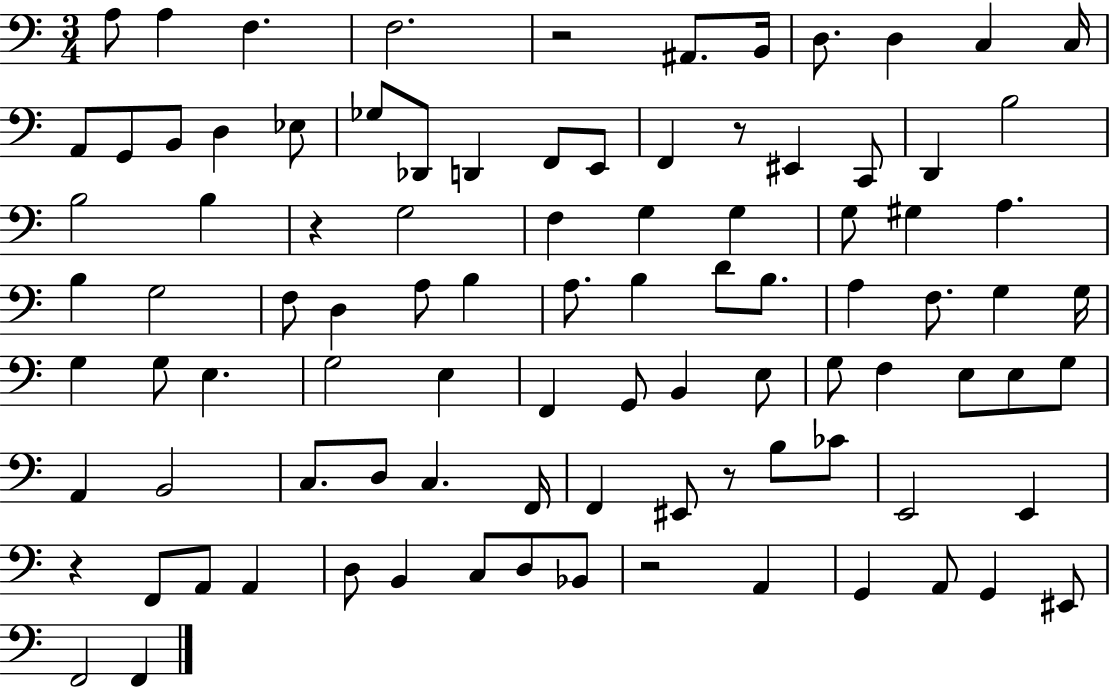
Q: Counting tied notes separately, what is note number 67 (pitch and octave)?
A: C3